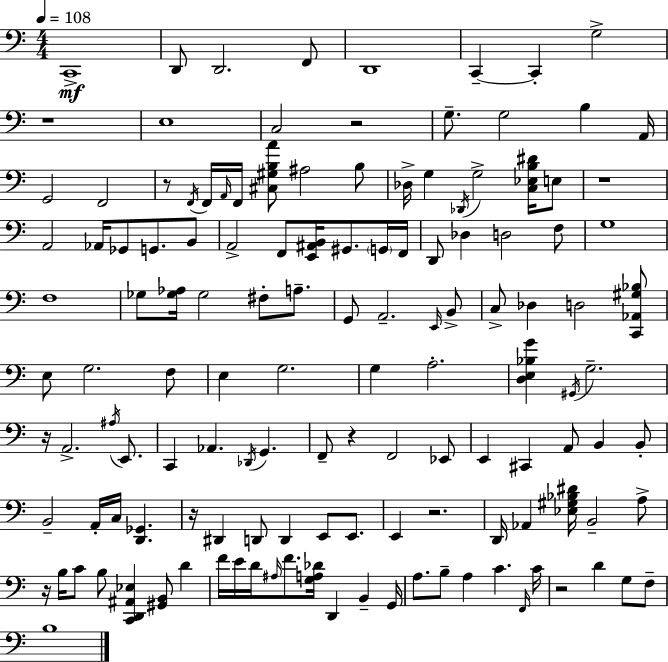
{
  \clef bass
  \numericTimeSignature
  \time 4/4
  \key c \major
  \tempo 4 = 108
  c,1->\mf | d,8 d,2. f,8 | d,1 | c,4--~ c,4-. g2-> | \break r1 | e1 | c2 r2 | g8.-- g2 b4 a,16 | \break g,2 f,2 | r8 \acciaccatura { f,16 } f,16 \grace { a,16 } f,16 <cis gis b a'>8 ais2 b8 | des16-> g4 \acciaccatura { des,16 } g2-> <c ees b dis'>16 e8 | r1 | \break a,2 aes,16 ges,8 g,8. b,8 | a,2-> f,8 <e, ais, b,>16 gis,8. \parenthesize g,16 f,16 | d,8 des4 d2 f8 | g1 | \break f1 | ges8 <ges aes>16 ges2 fis8-. a8.-- | g,8 a,2.-- \grace { e,16 } b,8-> | c8-> des4 d2 <c, aes, gis bes>8 | \break e8 g2. f8 | e4 g2. | g4 a2.-. | <d e bes g'>4 \acciaccatura { gis,16 } g2.-- | \break r16 a,2.-> \acciaccatura { ais16 } e,8. | c,4 aes,4. \acciaccatura { des,16 } g,4. | f,8-- r4 f,2 ees,8 | e,4 cis,4 a,8 b,4 b,8-. | \break b,2-- a,16-. c16 <d, ges,>4. | r16 dis,4 d,8 d,4 e,8 e,8. | e,4 r2. | d,16 aes,4 <ees gis bes dis'>16 b,2-- a8-> | \break r16 b16 c'8 b8 <c, d, ais, ees>4 <gis, b,>8 d'4 | f'16 e'16 d'16 \grace { ais16 } f'8. <g a des'>16 d,4 b,4-- g,16 | a8. b8-- a4 c'4. \grace { f,16 } c'16 | r2 d'4 g8 f8-- | \break b1 | \bar "|."
}